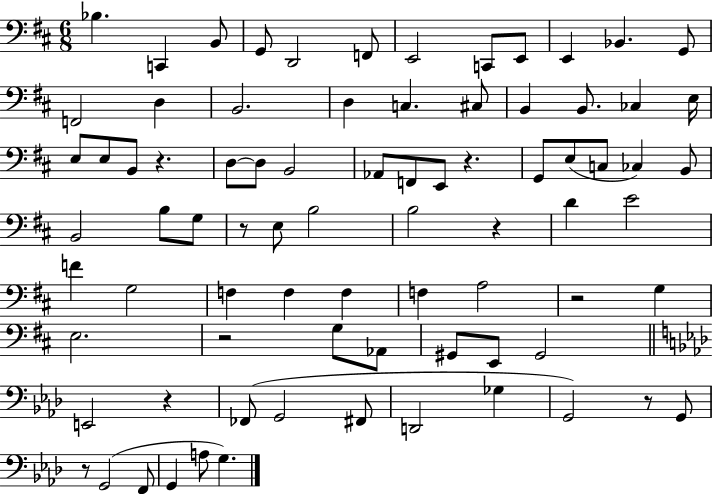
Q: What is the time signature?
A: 6/8